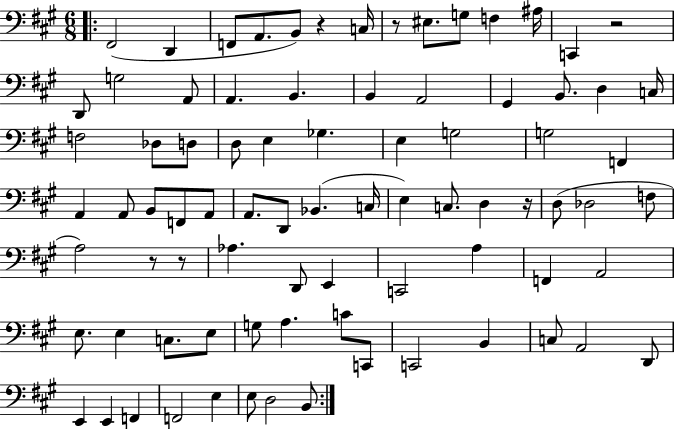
{
  \clef bass
  \numericTimeSignature
  \time 6/8
  \key a \major
  \repeat volta 2 { \bar ".|:" fis,2( d,4 | f,8 a,8. b,8) r4 c16 | r8 eis8. g8 f4 ais16 | c,4 r2 | \break d,8 g2 a,8 | a,4. b,4. | b,4 a,2 | gis,4 b,8. d4 c16 | \break f2 des8 d8 | d8 e4 ges4. | e4 g2 | g2 f,4 | \break a,4 a,8 b,8 f,8 a,8 | a,8. d,8 bes,4.( c16 | e4) c8. d4 r16 | d8( des2 f8 | \break a2) r8 r8 | aes4. d,8 e,4 | c,2 a4 | f,4 a,2 | \break e8. e4 c8. e8 | g8 a4. c'8 c,8 | c,2 b,4 | c8 a,2 d,8 | \break e,4 e,4 f,4 | f,2 e4 | e8 d2 b,8 | }
}